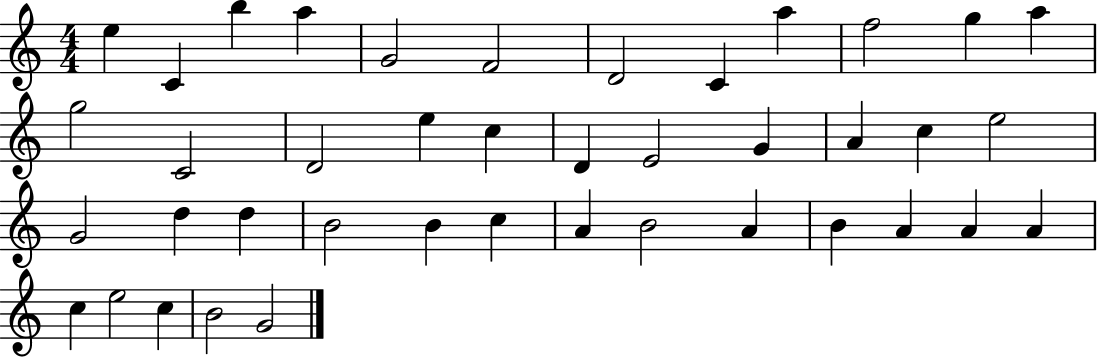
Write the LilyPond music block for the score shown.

{
  \clef treble
  \numericTimeSignature
  \time 4/4
  \key c \major
  e''4 c'4 b''4 a''4 | g'2 f'2 | d'2 c'4 a''4 | f''2 g''4 a''4 | \break g''2 c'2 | d'2 e''4 c''4 | d'4 e'2 g'4 | a'4 c''4 e''2 | \break g'2 d''4 d''4 | b'2 b'4 c''4 | a'4 b'2 a'4 | b'4 a'4 a'4 a'4 | \break c''4 e''2 c''4 | b'2 g'2 | \bar "|."
}